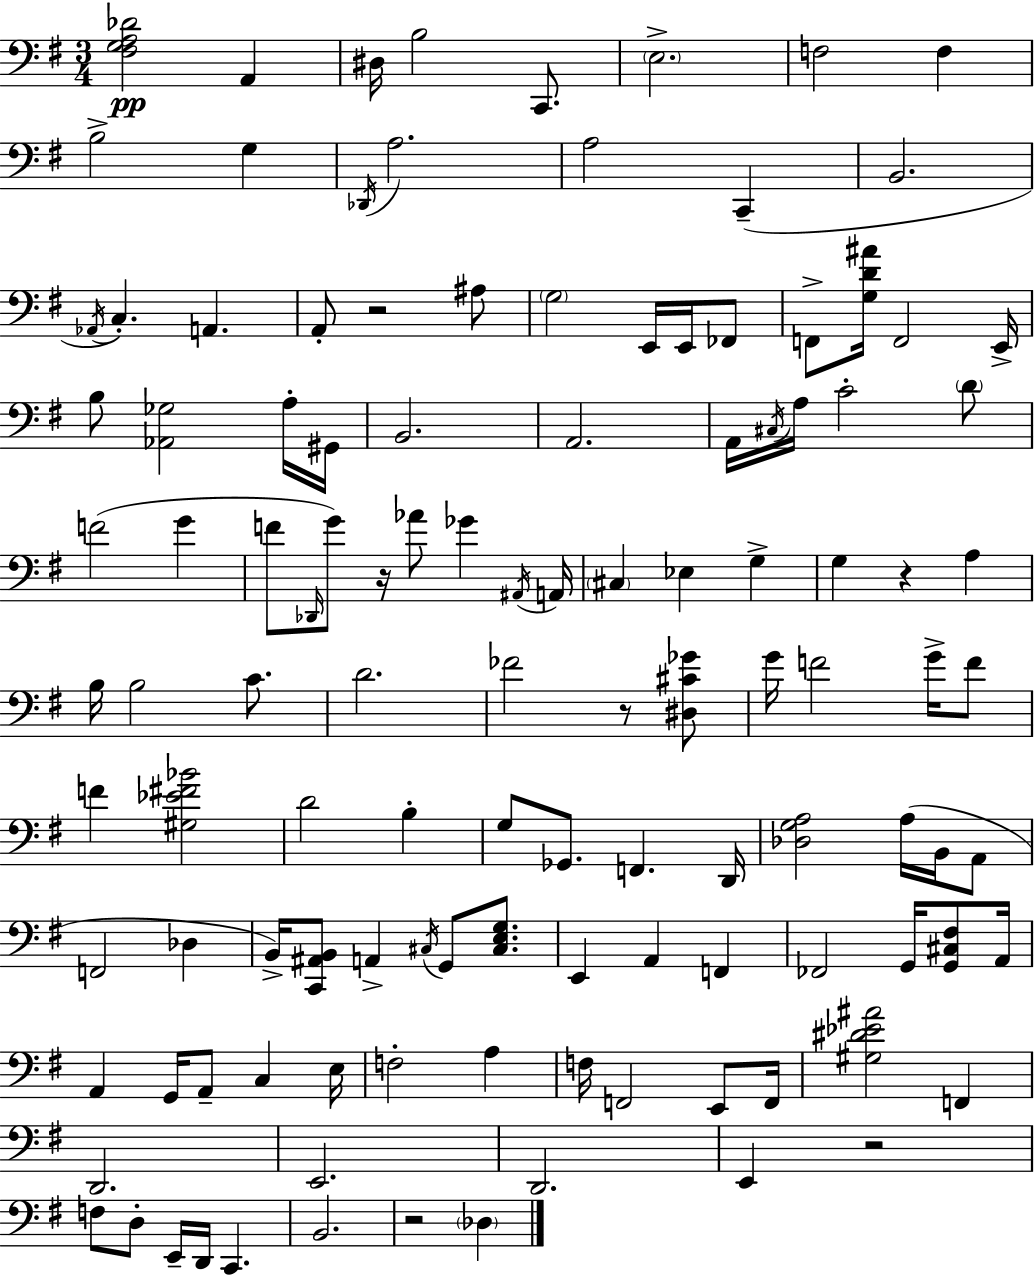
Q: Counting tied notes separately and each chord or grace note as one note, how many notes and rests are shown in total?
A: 120